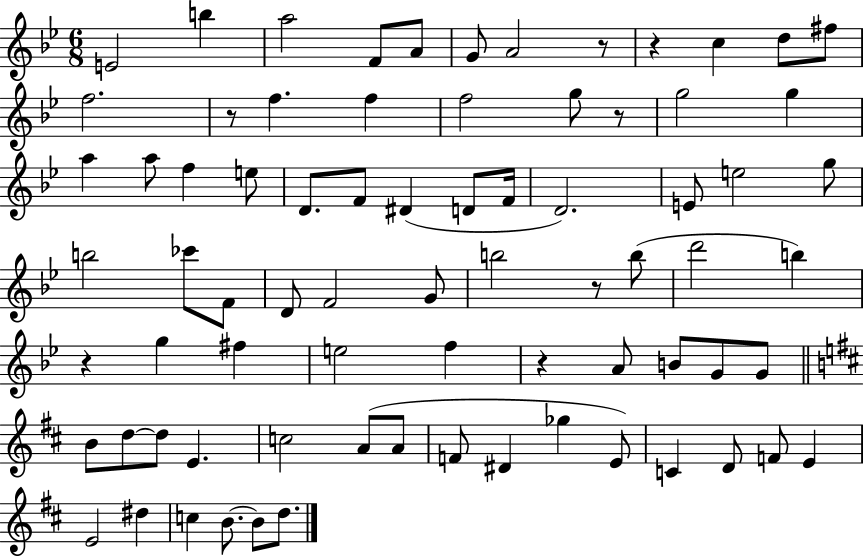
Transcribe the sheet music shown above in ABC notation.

X:1
T:
M:6/8
L:1/8
K:Bb
=E4 =b2 | a4 F A | G A4 z | z2 c2 d ^f |
f6 | z f3 f2 | f4 g z | g4 g2 |
a2 a f2 =e | D3/2 F (^D2 =D F/2 | D6) | =E =e4 g |
=b4 _c' F | D F4 G | =b4 z (=b | d'4 =b2) |
z2 g2 ^f2 | =e4 f2 | z2 A =B G G ||
K:D
B d- d E3 | =c4 (A A | =F ^D2 _g2 E) | =C2 D =F E2 |
E4 ^d2 | =c2 B3/2- B d3/2 |]